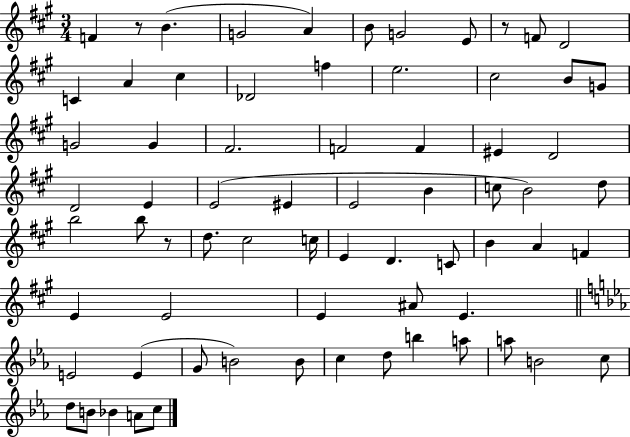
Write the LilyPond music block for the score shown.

{
  \clef treble
  \numericTimeSignature
  \time 3/4
  \key a \major
  f'4 r8 b'4.( | g'2 a'4) | b'8 g'2 e'8 | r8 f'8 d'2 | \break c'4 a'4 cis''4 | des'2 f''4 | e''2. | cis''2 b'8 g'8 | \break g'2 g'4 | fis'2. | f'2 f'4 | eis'4 d'2 | \break d'2 e'4 | e'2( eis'4 | e'2 b'4 | c''8 b'2) d''8 | \break b''2 b''8 r8 | d''8. cis''2 c''16 | e'4 d'4. c'8 | b'4 a'4 f'4 | \break e'4 e'2 | e'4 ais'8 e'4. | \bar "||" \break \key c \minor e'2 e'4( | g'8 b'2) b'8 | c''4 d''8 b''4 a''8 | a''8 b'2 c''8 | \break d''8 b'8 bes'4 a'8 c''8 | \bar "|."
}